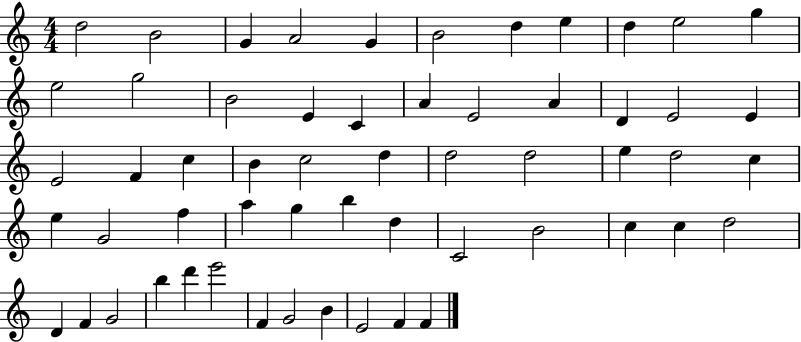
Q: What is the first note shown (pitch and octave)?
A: D5